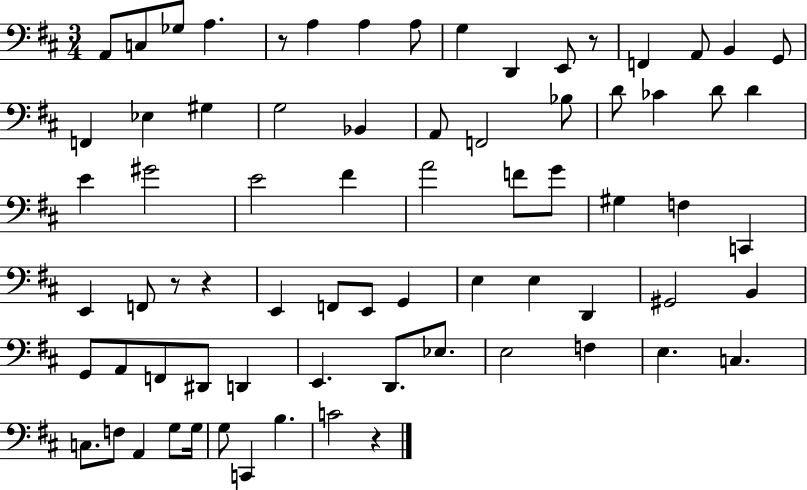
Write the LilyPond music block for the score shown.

{
  \clef bass
  \numericTimeSignature
  \time 3/4
  \key d \major
  a,8 c8 ges8 a4. | r8 a4 a4 a8 | g4 d,4 e,8 r8 | f,4 a,8 b,4 g,8 | \break f,4 ees4 gis4 | g2 bes,4 | a,8 f,2 bes8 | d'8 ces'4 d'8 d'4 | \break e'4 gis'2 | e'2 fis'4 | a'2 f'8 g'8 | gis4 f4 c,4 | \break e,4 f,8 r8 r4 | e,4 f,8 e,8 g,4 | e4 e4 d,4 | gis,2 b,4 | \break g,8 a,8 f,8 dis,8 d,4 | e,4. d,8. ees8. | e2 f4 | e4. c4. | \break c8. f8 a,4 g8 g16 | g8 c,4 b4. | c'2 r4 | \bar "|."
}